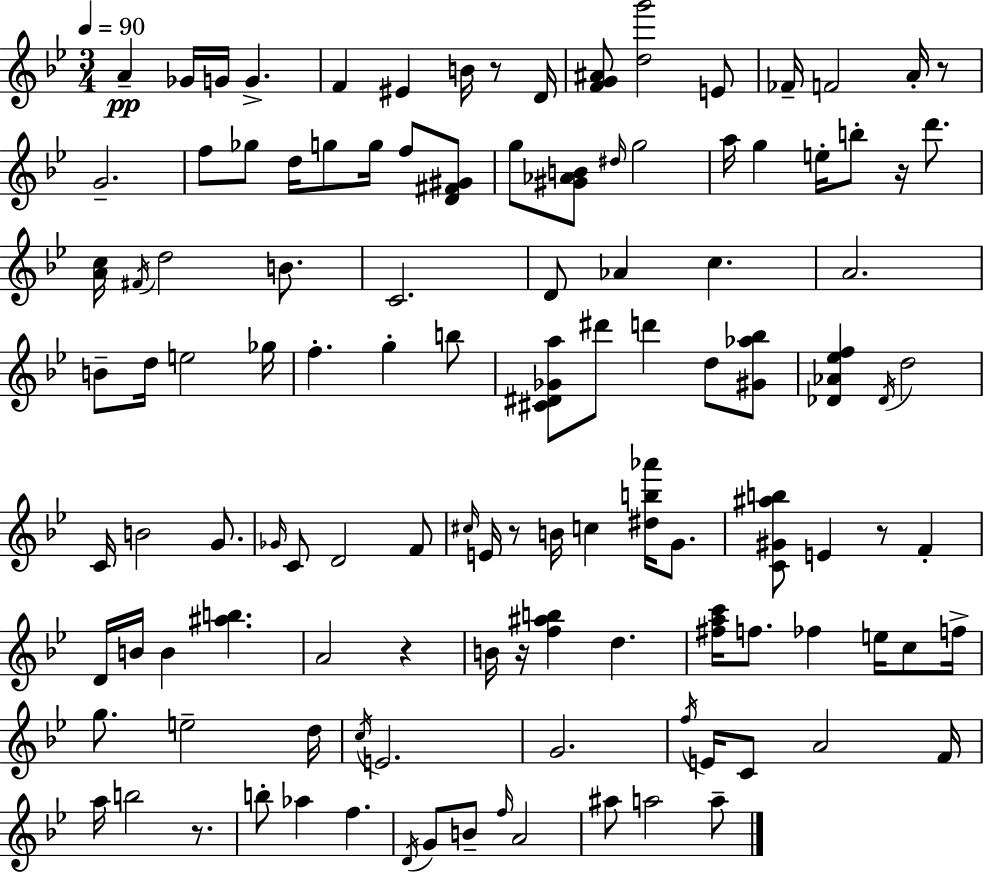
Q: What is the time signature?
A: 3/4